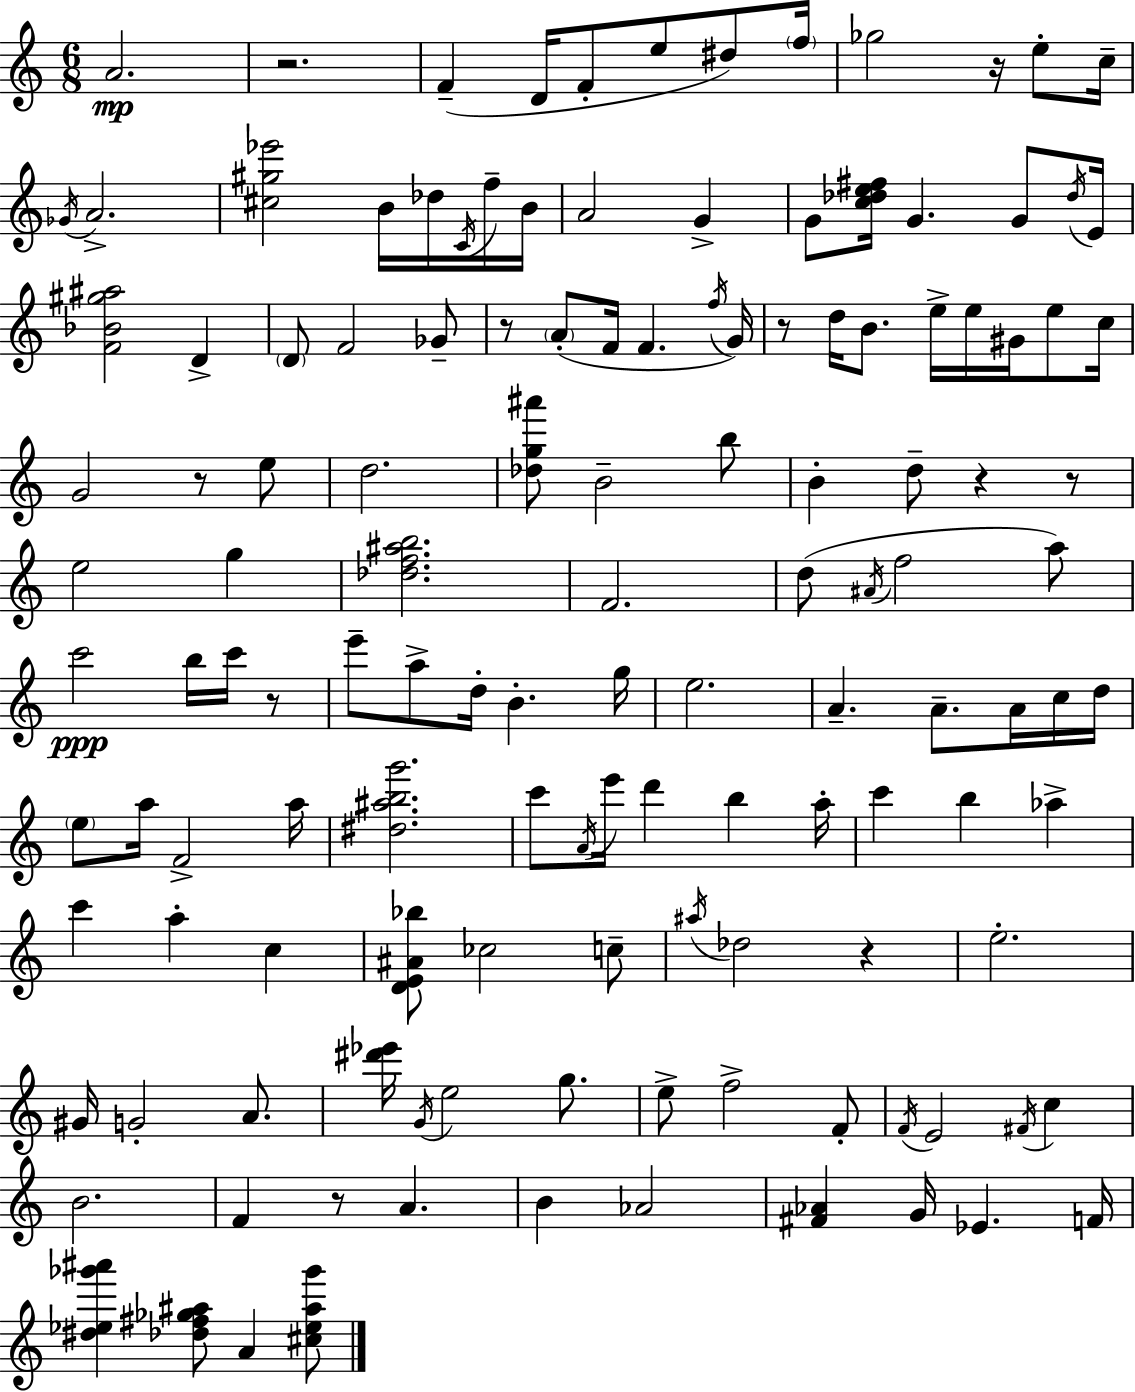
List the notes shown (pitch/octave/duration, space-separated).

A4/h. R/h. F4/q D4/s F4/e E5/e D#5/e F5/s Gb5/h R/s E5/e C5/s {Gb4/s} A4/h. [C#5,G#5,Eb6]/h B4/s Db5/s {C4/s} F5/s B4/s A4/h G4/q G4/e [C5,Db5,E5,F#5]/s G4/q. G4/e {Db5/s} E4/s [F4,Bb4,G#5,A#5]/h D4/q D4/e F4/h Gb4/e R/e A4/e F4/s F4/q. {F5/s} G4/s R/e D5/s B4/e. E5/s E5/s G#4/s E5/e C5/s G4/h R/e E5/e D5/h. [Db5,G5,A#6]/e B4/h B5/e B4/q D5/e R/q R/e E5/h G5/q [Db5,F5,A#5,B5]/h. F4/h. D5/e {A#4/s} F5/h A5/e C6/h B5/s C6/s R/e E6/e A5/e D5/s B4/q. G5/s E5/h. A4/q. A4/e. A4/s C5/s D5/s E5/e A5/s F4/h A5/s [D#5,A#5,B5,G6]/h. C6/e {A4/s} E6/s D6/q B5/q A5/s C6/q B5/q Ab5/q C6/q A5/q C5/q [D4,E4,A#4,Bb5]/e Cb5/h C5/e {A#5/s} Db5/h R/q E5/h. G#4/s G4/h A4/e. [D#6,Eb6]/s {G4/s} E5/h G5/e. E5/e F5/h F4/e {F4/s} E4/h {F#4/s} C5/q B4/h. F4/q R/e A4/q. B4/q Ab4/h [F#4,Ab4]/q G4/s Eb4/q. F4/s [D#5,Eb5,Gb6,A#6]/q [Db5,F#5,Gb5,A#5]/e A4/q [C#5,Eb5,A#5,Gb6]/e